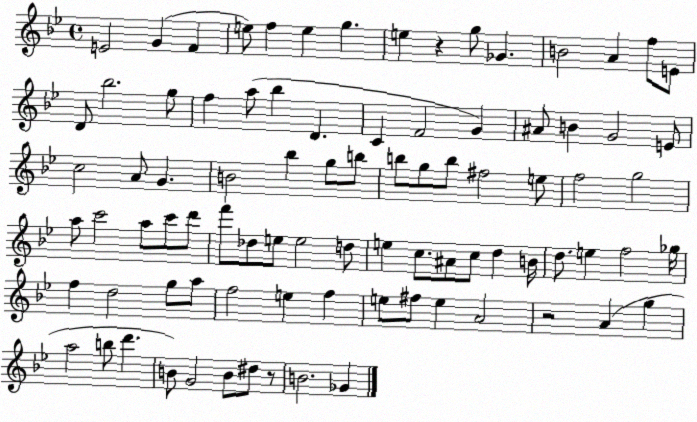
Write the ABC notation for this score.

X:1
T:
M:C
L:1/8
K:Bb
=E4 (G2 F2 | =e) f2 =e2 g3 | =e2 z2 g _G3 | =B4 A2 f =E |
D b6 g | f2 (a b2 D3 | C2 F4 G2) | ^A =B2 G4 =E |
c4 A G3 | =B4 _b2 g =b | =b g =b ^f4 =e | f4 g4 |
a c'4 a c' d' | f' _d =e =e4 =d | =e2 c3/2 ^A c d2 =B/2 | d3/2 =e2 f4 _g/2 |
f2 d4 g a | f4 =e2 f2 | =e ^f =e2 A4 | z4 (A2 g2 |
a4 =b d'3 | =B) G4 =B ^d z | =B6 _G2 |]